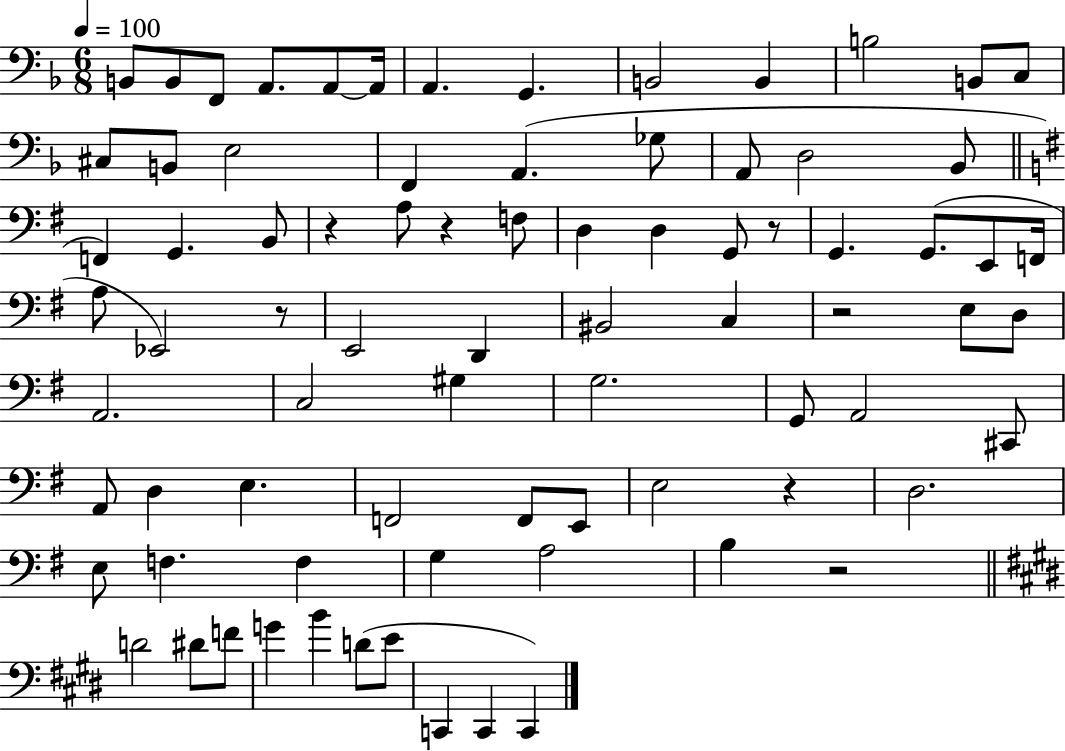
B2/e B2/e F2/e A2/e. A2/e A2/s A2/q. G2/q. B2/h B2/q B3/h B2/e C3/e C#3/e B2/e E3/h F2/q A2/q. Gb3/e A2/e D3/h Bb2/e F2/q G2/q. B2/e R/q A3/e R/q F3/e D3/q D3/q G2/e R/e G2/q. G2/e. E2/e F2/s A3/e Eb2/h R/e E2/h D2/q B#2/h C3/q R/h E3/e D3/e A2/h. C3/h G#3/q G3/h. G2/e A2/h C#2/e A2/e D3/q E3/q. F2/h F2/e E2/e E3/h R/q D3/h. E3/e F3/q. F3/q G3/q A3/h B3/q R/h D4/h D#4/e F4/e G4/q B4/q D4/e E4/e C2/q C2/q C2/q